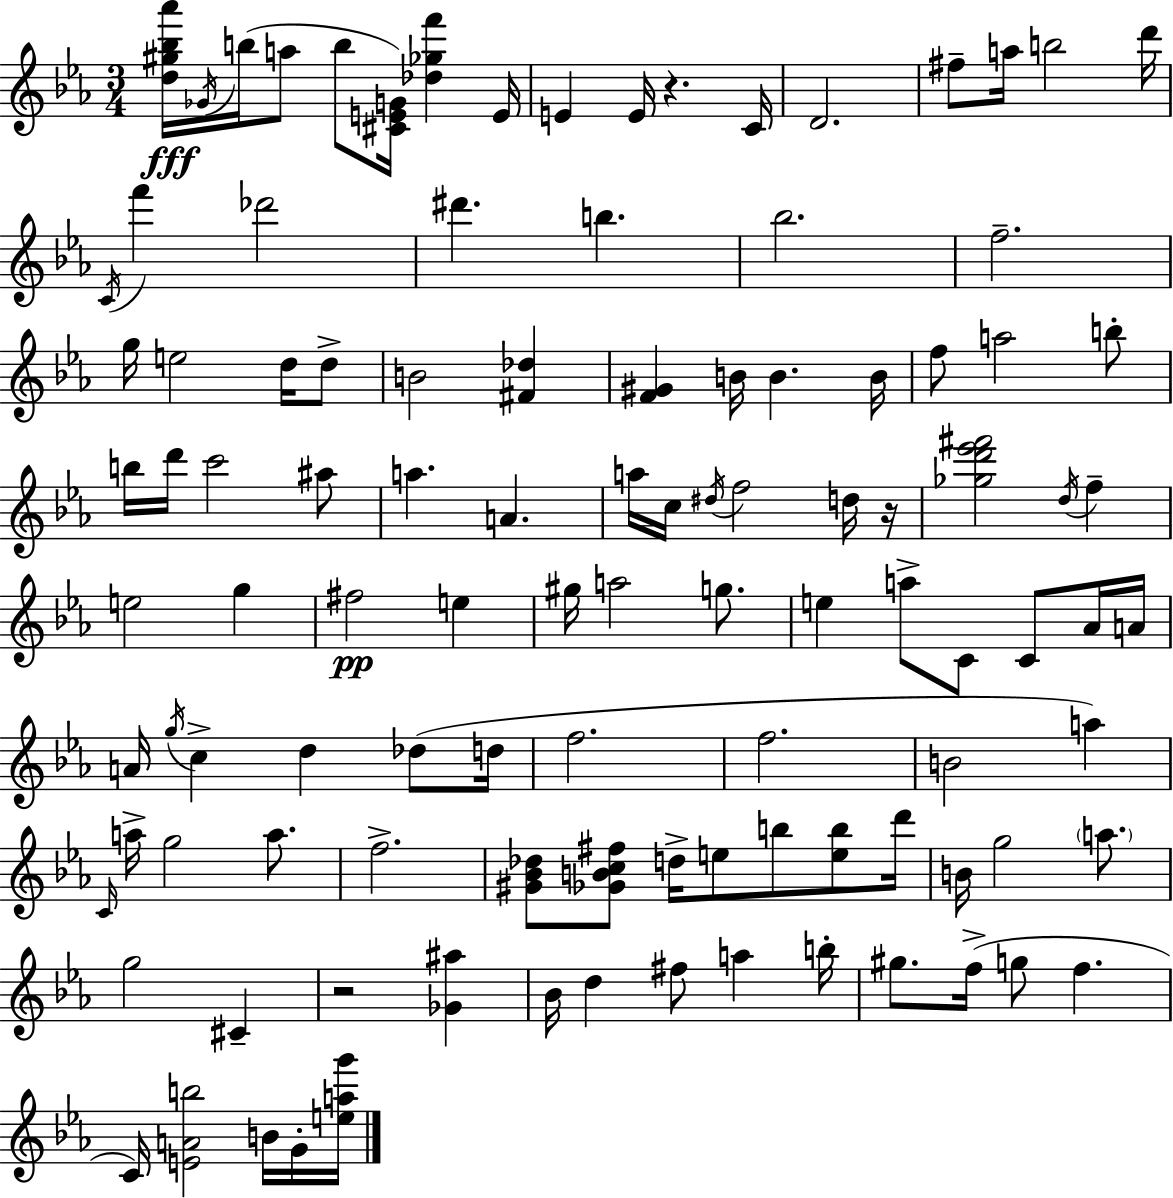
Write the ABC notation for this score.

X:1
T:
M:3/4
L:1/8
K:Cm
!fff![d^gba']/2 {/_G/2} (=b/2 =a =b [^C=E=G]/2) [_d_gf']2 =E/2 | =E2 =E/2 z3 C/2 | D6 | !tenuto!^f =a/2 =b4 d'/2 |
{/C/2} f'2 _d'4 | ^d'3 =b3 | b6 | !tenuto!f6 |
g/2 =e4 d/2 !accent!d | =B4 [^F_d]2 | [F^G]2 =B/2 =B3 =B/2 | f =a4 .=b |
=b/2 d'/2 c'4 ^a | =a3 =A3 | =a/2 c/2 {/^d/2} f4 =d/2 z/2 | [_gd'e'^f']4 {/d/2} !tenuto!=f2 |
=e4 g2 | !pp!^f4 =e2 | ^g/2 =a4 =g3/2 | =e2 !accent!=a C C _A/2 =A/2 |
=A/2 {/g/2} !accent!c2 d2 (_d =d/2 | f6 | f6 | =B4 =a2) |
{C/2} !accent!=a/2 g4 =a3/2 | !accent!f6 | [^GB_d] [_G=Bc^f] !accent!=d/2 =e =b [=e=b] =d'/2 | =B/2 g4 =a3/2 |
g4 !tenuto!^C2 | z4 [_G^a]2 | B/2 d2 ^f =a2 .=b/2 | ^g3/2 (!accent!f/2 =g f3 |
C/2) [=E=A=b]4 =B/2 .G/2 [=e=ag']/2 |]